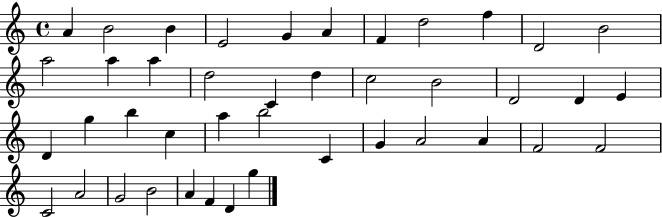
X:1
T:
M:C
L:1/8
K:C
A2 B4 B2 | E4 G2 A2 | F2 d4 f2 | D4 B4 |
a4 a2 a2 | d4 C2 d2 | c4 B4 | D4 D2 E2 |
D2 g2 b2 c2 | a2 b4 C2 | G2 A4 A2 | F4 F4 |
C4 A4 | G4 B4 | A2 F2 D2 g2 |]